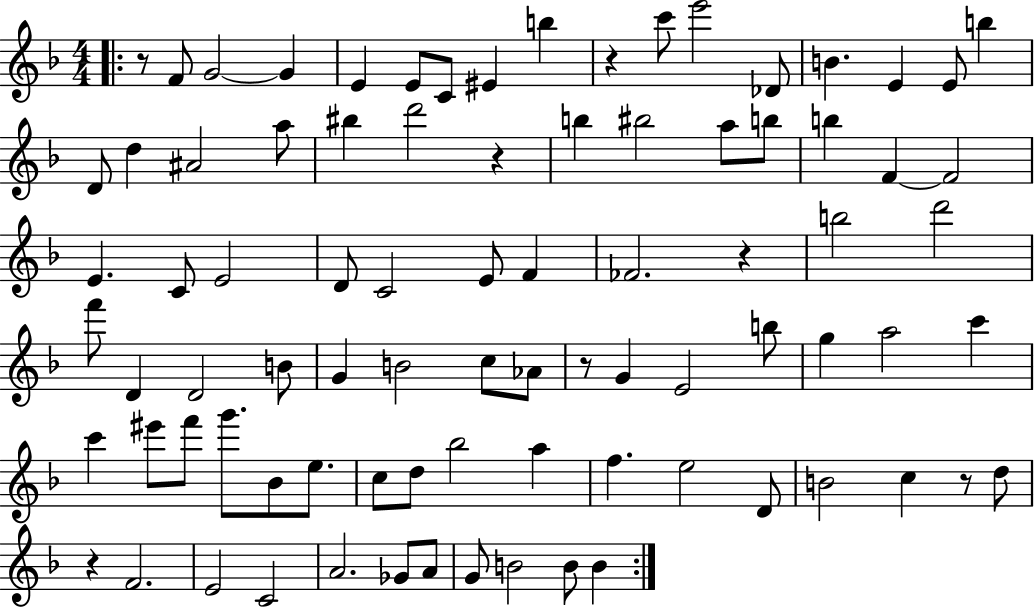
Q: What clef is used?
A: treble